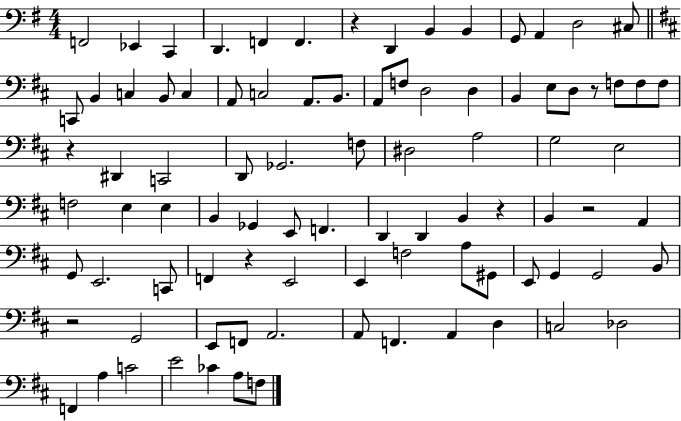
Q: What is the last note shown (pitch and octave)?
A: F3